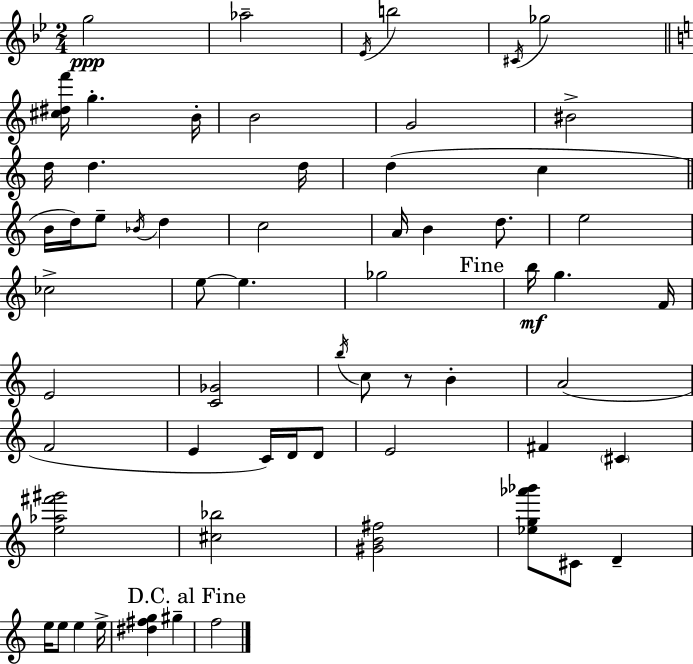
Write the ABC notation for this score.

X:1
T:
M:2/4
L:1/8
K:Bb
!ppp!g4 | !tenuto!_a4 | {/E/2} =b4 | {/^C/2} _g4 ||
K:C
[^c^df']/2 .g3 .B/2 | B4 | G4 | !accent!^B4 |
d/2 d3 d/2 | (d2 c2 ||
K:C
B/2 d/2) !tenuto!e {/_B/2} d2 | c4 | A/2 B2 d3/2 | e4 |
!accent!_c4 | e- e3 | _g4 "^Fine"| !mf!b/2 g3 F/2 |
E4 | [C_G]4 | {/b/2} c z .B2 | (A4 |
F4 | E2 C/2) D/2 D | E4 | ^F2 ^C2 |
[e_a^f'^g']4 | [^c_b]4 | [^GB^f]4 | [_eg_a'_b'] ^C !tenuto!D2 |
e/2 e e2 !accent!e/2 | [^d^fg]2 !tenuto!^g2 | f4 "^D.C. al Fine"|]